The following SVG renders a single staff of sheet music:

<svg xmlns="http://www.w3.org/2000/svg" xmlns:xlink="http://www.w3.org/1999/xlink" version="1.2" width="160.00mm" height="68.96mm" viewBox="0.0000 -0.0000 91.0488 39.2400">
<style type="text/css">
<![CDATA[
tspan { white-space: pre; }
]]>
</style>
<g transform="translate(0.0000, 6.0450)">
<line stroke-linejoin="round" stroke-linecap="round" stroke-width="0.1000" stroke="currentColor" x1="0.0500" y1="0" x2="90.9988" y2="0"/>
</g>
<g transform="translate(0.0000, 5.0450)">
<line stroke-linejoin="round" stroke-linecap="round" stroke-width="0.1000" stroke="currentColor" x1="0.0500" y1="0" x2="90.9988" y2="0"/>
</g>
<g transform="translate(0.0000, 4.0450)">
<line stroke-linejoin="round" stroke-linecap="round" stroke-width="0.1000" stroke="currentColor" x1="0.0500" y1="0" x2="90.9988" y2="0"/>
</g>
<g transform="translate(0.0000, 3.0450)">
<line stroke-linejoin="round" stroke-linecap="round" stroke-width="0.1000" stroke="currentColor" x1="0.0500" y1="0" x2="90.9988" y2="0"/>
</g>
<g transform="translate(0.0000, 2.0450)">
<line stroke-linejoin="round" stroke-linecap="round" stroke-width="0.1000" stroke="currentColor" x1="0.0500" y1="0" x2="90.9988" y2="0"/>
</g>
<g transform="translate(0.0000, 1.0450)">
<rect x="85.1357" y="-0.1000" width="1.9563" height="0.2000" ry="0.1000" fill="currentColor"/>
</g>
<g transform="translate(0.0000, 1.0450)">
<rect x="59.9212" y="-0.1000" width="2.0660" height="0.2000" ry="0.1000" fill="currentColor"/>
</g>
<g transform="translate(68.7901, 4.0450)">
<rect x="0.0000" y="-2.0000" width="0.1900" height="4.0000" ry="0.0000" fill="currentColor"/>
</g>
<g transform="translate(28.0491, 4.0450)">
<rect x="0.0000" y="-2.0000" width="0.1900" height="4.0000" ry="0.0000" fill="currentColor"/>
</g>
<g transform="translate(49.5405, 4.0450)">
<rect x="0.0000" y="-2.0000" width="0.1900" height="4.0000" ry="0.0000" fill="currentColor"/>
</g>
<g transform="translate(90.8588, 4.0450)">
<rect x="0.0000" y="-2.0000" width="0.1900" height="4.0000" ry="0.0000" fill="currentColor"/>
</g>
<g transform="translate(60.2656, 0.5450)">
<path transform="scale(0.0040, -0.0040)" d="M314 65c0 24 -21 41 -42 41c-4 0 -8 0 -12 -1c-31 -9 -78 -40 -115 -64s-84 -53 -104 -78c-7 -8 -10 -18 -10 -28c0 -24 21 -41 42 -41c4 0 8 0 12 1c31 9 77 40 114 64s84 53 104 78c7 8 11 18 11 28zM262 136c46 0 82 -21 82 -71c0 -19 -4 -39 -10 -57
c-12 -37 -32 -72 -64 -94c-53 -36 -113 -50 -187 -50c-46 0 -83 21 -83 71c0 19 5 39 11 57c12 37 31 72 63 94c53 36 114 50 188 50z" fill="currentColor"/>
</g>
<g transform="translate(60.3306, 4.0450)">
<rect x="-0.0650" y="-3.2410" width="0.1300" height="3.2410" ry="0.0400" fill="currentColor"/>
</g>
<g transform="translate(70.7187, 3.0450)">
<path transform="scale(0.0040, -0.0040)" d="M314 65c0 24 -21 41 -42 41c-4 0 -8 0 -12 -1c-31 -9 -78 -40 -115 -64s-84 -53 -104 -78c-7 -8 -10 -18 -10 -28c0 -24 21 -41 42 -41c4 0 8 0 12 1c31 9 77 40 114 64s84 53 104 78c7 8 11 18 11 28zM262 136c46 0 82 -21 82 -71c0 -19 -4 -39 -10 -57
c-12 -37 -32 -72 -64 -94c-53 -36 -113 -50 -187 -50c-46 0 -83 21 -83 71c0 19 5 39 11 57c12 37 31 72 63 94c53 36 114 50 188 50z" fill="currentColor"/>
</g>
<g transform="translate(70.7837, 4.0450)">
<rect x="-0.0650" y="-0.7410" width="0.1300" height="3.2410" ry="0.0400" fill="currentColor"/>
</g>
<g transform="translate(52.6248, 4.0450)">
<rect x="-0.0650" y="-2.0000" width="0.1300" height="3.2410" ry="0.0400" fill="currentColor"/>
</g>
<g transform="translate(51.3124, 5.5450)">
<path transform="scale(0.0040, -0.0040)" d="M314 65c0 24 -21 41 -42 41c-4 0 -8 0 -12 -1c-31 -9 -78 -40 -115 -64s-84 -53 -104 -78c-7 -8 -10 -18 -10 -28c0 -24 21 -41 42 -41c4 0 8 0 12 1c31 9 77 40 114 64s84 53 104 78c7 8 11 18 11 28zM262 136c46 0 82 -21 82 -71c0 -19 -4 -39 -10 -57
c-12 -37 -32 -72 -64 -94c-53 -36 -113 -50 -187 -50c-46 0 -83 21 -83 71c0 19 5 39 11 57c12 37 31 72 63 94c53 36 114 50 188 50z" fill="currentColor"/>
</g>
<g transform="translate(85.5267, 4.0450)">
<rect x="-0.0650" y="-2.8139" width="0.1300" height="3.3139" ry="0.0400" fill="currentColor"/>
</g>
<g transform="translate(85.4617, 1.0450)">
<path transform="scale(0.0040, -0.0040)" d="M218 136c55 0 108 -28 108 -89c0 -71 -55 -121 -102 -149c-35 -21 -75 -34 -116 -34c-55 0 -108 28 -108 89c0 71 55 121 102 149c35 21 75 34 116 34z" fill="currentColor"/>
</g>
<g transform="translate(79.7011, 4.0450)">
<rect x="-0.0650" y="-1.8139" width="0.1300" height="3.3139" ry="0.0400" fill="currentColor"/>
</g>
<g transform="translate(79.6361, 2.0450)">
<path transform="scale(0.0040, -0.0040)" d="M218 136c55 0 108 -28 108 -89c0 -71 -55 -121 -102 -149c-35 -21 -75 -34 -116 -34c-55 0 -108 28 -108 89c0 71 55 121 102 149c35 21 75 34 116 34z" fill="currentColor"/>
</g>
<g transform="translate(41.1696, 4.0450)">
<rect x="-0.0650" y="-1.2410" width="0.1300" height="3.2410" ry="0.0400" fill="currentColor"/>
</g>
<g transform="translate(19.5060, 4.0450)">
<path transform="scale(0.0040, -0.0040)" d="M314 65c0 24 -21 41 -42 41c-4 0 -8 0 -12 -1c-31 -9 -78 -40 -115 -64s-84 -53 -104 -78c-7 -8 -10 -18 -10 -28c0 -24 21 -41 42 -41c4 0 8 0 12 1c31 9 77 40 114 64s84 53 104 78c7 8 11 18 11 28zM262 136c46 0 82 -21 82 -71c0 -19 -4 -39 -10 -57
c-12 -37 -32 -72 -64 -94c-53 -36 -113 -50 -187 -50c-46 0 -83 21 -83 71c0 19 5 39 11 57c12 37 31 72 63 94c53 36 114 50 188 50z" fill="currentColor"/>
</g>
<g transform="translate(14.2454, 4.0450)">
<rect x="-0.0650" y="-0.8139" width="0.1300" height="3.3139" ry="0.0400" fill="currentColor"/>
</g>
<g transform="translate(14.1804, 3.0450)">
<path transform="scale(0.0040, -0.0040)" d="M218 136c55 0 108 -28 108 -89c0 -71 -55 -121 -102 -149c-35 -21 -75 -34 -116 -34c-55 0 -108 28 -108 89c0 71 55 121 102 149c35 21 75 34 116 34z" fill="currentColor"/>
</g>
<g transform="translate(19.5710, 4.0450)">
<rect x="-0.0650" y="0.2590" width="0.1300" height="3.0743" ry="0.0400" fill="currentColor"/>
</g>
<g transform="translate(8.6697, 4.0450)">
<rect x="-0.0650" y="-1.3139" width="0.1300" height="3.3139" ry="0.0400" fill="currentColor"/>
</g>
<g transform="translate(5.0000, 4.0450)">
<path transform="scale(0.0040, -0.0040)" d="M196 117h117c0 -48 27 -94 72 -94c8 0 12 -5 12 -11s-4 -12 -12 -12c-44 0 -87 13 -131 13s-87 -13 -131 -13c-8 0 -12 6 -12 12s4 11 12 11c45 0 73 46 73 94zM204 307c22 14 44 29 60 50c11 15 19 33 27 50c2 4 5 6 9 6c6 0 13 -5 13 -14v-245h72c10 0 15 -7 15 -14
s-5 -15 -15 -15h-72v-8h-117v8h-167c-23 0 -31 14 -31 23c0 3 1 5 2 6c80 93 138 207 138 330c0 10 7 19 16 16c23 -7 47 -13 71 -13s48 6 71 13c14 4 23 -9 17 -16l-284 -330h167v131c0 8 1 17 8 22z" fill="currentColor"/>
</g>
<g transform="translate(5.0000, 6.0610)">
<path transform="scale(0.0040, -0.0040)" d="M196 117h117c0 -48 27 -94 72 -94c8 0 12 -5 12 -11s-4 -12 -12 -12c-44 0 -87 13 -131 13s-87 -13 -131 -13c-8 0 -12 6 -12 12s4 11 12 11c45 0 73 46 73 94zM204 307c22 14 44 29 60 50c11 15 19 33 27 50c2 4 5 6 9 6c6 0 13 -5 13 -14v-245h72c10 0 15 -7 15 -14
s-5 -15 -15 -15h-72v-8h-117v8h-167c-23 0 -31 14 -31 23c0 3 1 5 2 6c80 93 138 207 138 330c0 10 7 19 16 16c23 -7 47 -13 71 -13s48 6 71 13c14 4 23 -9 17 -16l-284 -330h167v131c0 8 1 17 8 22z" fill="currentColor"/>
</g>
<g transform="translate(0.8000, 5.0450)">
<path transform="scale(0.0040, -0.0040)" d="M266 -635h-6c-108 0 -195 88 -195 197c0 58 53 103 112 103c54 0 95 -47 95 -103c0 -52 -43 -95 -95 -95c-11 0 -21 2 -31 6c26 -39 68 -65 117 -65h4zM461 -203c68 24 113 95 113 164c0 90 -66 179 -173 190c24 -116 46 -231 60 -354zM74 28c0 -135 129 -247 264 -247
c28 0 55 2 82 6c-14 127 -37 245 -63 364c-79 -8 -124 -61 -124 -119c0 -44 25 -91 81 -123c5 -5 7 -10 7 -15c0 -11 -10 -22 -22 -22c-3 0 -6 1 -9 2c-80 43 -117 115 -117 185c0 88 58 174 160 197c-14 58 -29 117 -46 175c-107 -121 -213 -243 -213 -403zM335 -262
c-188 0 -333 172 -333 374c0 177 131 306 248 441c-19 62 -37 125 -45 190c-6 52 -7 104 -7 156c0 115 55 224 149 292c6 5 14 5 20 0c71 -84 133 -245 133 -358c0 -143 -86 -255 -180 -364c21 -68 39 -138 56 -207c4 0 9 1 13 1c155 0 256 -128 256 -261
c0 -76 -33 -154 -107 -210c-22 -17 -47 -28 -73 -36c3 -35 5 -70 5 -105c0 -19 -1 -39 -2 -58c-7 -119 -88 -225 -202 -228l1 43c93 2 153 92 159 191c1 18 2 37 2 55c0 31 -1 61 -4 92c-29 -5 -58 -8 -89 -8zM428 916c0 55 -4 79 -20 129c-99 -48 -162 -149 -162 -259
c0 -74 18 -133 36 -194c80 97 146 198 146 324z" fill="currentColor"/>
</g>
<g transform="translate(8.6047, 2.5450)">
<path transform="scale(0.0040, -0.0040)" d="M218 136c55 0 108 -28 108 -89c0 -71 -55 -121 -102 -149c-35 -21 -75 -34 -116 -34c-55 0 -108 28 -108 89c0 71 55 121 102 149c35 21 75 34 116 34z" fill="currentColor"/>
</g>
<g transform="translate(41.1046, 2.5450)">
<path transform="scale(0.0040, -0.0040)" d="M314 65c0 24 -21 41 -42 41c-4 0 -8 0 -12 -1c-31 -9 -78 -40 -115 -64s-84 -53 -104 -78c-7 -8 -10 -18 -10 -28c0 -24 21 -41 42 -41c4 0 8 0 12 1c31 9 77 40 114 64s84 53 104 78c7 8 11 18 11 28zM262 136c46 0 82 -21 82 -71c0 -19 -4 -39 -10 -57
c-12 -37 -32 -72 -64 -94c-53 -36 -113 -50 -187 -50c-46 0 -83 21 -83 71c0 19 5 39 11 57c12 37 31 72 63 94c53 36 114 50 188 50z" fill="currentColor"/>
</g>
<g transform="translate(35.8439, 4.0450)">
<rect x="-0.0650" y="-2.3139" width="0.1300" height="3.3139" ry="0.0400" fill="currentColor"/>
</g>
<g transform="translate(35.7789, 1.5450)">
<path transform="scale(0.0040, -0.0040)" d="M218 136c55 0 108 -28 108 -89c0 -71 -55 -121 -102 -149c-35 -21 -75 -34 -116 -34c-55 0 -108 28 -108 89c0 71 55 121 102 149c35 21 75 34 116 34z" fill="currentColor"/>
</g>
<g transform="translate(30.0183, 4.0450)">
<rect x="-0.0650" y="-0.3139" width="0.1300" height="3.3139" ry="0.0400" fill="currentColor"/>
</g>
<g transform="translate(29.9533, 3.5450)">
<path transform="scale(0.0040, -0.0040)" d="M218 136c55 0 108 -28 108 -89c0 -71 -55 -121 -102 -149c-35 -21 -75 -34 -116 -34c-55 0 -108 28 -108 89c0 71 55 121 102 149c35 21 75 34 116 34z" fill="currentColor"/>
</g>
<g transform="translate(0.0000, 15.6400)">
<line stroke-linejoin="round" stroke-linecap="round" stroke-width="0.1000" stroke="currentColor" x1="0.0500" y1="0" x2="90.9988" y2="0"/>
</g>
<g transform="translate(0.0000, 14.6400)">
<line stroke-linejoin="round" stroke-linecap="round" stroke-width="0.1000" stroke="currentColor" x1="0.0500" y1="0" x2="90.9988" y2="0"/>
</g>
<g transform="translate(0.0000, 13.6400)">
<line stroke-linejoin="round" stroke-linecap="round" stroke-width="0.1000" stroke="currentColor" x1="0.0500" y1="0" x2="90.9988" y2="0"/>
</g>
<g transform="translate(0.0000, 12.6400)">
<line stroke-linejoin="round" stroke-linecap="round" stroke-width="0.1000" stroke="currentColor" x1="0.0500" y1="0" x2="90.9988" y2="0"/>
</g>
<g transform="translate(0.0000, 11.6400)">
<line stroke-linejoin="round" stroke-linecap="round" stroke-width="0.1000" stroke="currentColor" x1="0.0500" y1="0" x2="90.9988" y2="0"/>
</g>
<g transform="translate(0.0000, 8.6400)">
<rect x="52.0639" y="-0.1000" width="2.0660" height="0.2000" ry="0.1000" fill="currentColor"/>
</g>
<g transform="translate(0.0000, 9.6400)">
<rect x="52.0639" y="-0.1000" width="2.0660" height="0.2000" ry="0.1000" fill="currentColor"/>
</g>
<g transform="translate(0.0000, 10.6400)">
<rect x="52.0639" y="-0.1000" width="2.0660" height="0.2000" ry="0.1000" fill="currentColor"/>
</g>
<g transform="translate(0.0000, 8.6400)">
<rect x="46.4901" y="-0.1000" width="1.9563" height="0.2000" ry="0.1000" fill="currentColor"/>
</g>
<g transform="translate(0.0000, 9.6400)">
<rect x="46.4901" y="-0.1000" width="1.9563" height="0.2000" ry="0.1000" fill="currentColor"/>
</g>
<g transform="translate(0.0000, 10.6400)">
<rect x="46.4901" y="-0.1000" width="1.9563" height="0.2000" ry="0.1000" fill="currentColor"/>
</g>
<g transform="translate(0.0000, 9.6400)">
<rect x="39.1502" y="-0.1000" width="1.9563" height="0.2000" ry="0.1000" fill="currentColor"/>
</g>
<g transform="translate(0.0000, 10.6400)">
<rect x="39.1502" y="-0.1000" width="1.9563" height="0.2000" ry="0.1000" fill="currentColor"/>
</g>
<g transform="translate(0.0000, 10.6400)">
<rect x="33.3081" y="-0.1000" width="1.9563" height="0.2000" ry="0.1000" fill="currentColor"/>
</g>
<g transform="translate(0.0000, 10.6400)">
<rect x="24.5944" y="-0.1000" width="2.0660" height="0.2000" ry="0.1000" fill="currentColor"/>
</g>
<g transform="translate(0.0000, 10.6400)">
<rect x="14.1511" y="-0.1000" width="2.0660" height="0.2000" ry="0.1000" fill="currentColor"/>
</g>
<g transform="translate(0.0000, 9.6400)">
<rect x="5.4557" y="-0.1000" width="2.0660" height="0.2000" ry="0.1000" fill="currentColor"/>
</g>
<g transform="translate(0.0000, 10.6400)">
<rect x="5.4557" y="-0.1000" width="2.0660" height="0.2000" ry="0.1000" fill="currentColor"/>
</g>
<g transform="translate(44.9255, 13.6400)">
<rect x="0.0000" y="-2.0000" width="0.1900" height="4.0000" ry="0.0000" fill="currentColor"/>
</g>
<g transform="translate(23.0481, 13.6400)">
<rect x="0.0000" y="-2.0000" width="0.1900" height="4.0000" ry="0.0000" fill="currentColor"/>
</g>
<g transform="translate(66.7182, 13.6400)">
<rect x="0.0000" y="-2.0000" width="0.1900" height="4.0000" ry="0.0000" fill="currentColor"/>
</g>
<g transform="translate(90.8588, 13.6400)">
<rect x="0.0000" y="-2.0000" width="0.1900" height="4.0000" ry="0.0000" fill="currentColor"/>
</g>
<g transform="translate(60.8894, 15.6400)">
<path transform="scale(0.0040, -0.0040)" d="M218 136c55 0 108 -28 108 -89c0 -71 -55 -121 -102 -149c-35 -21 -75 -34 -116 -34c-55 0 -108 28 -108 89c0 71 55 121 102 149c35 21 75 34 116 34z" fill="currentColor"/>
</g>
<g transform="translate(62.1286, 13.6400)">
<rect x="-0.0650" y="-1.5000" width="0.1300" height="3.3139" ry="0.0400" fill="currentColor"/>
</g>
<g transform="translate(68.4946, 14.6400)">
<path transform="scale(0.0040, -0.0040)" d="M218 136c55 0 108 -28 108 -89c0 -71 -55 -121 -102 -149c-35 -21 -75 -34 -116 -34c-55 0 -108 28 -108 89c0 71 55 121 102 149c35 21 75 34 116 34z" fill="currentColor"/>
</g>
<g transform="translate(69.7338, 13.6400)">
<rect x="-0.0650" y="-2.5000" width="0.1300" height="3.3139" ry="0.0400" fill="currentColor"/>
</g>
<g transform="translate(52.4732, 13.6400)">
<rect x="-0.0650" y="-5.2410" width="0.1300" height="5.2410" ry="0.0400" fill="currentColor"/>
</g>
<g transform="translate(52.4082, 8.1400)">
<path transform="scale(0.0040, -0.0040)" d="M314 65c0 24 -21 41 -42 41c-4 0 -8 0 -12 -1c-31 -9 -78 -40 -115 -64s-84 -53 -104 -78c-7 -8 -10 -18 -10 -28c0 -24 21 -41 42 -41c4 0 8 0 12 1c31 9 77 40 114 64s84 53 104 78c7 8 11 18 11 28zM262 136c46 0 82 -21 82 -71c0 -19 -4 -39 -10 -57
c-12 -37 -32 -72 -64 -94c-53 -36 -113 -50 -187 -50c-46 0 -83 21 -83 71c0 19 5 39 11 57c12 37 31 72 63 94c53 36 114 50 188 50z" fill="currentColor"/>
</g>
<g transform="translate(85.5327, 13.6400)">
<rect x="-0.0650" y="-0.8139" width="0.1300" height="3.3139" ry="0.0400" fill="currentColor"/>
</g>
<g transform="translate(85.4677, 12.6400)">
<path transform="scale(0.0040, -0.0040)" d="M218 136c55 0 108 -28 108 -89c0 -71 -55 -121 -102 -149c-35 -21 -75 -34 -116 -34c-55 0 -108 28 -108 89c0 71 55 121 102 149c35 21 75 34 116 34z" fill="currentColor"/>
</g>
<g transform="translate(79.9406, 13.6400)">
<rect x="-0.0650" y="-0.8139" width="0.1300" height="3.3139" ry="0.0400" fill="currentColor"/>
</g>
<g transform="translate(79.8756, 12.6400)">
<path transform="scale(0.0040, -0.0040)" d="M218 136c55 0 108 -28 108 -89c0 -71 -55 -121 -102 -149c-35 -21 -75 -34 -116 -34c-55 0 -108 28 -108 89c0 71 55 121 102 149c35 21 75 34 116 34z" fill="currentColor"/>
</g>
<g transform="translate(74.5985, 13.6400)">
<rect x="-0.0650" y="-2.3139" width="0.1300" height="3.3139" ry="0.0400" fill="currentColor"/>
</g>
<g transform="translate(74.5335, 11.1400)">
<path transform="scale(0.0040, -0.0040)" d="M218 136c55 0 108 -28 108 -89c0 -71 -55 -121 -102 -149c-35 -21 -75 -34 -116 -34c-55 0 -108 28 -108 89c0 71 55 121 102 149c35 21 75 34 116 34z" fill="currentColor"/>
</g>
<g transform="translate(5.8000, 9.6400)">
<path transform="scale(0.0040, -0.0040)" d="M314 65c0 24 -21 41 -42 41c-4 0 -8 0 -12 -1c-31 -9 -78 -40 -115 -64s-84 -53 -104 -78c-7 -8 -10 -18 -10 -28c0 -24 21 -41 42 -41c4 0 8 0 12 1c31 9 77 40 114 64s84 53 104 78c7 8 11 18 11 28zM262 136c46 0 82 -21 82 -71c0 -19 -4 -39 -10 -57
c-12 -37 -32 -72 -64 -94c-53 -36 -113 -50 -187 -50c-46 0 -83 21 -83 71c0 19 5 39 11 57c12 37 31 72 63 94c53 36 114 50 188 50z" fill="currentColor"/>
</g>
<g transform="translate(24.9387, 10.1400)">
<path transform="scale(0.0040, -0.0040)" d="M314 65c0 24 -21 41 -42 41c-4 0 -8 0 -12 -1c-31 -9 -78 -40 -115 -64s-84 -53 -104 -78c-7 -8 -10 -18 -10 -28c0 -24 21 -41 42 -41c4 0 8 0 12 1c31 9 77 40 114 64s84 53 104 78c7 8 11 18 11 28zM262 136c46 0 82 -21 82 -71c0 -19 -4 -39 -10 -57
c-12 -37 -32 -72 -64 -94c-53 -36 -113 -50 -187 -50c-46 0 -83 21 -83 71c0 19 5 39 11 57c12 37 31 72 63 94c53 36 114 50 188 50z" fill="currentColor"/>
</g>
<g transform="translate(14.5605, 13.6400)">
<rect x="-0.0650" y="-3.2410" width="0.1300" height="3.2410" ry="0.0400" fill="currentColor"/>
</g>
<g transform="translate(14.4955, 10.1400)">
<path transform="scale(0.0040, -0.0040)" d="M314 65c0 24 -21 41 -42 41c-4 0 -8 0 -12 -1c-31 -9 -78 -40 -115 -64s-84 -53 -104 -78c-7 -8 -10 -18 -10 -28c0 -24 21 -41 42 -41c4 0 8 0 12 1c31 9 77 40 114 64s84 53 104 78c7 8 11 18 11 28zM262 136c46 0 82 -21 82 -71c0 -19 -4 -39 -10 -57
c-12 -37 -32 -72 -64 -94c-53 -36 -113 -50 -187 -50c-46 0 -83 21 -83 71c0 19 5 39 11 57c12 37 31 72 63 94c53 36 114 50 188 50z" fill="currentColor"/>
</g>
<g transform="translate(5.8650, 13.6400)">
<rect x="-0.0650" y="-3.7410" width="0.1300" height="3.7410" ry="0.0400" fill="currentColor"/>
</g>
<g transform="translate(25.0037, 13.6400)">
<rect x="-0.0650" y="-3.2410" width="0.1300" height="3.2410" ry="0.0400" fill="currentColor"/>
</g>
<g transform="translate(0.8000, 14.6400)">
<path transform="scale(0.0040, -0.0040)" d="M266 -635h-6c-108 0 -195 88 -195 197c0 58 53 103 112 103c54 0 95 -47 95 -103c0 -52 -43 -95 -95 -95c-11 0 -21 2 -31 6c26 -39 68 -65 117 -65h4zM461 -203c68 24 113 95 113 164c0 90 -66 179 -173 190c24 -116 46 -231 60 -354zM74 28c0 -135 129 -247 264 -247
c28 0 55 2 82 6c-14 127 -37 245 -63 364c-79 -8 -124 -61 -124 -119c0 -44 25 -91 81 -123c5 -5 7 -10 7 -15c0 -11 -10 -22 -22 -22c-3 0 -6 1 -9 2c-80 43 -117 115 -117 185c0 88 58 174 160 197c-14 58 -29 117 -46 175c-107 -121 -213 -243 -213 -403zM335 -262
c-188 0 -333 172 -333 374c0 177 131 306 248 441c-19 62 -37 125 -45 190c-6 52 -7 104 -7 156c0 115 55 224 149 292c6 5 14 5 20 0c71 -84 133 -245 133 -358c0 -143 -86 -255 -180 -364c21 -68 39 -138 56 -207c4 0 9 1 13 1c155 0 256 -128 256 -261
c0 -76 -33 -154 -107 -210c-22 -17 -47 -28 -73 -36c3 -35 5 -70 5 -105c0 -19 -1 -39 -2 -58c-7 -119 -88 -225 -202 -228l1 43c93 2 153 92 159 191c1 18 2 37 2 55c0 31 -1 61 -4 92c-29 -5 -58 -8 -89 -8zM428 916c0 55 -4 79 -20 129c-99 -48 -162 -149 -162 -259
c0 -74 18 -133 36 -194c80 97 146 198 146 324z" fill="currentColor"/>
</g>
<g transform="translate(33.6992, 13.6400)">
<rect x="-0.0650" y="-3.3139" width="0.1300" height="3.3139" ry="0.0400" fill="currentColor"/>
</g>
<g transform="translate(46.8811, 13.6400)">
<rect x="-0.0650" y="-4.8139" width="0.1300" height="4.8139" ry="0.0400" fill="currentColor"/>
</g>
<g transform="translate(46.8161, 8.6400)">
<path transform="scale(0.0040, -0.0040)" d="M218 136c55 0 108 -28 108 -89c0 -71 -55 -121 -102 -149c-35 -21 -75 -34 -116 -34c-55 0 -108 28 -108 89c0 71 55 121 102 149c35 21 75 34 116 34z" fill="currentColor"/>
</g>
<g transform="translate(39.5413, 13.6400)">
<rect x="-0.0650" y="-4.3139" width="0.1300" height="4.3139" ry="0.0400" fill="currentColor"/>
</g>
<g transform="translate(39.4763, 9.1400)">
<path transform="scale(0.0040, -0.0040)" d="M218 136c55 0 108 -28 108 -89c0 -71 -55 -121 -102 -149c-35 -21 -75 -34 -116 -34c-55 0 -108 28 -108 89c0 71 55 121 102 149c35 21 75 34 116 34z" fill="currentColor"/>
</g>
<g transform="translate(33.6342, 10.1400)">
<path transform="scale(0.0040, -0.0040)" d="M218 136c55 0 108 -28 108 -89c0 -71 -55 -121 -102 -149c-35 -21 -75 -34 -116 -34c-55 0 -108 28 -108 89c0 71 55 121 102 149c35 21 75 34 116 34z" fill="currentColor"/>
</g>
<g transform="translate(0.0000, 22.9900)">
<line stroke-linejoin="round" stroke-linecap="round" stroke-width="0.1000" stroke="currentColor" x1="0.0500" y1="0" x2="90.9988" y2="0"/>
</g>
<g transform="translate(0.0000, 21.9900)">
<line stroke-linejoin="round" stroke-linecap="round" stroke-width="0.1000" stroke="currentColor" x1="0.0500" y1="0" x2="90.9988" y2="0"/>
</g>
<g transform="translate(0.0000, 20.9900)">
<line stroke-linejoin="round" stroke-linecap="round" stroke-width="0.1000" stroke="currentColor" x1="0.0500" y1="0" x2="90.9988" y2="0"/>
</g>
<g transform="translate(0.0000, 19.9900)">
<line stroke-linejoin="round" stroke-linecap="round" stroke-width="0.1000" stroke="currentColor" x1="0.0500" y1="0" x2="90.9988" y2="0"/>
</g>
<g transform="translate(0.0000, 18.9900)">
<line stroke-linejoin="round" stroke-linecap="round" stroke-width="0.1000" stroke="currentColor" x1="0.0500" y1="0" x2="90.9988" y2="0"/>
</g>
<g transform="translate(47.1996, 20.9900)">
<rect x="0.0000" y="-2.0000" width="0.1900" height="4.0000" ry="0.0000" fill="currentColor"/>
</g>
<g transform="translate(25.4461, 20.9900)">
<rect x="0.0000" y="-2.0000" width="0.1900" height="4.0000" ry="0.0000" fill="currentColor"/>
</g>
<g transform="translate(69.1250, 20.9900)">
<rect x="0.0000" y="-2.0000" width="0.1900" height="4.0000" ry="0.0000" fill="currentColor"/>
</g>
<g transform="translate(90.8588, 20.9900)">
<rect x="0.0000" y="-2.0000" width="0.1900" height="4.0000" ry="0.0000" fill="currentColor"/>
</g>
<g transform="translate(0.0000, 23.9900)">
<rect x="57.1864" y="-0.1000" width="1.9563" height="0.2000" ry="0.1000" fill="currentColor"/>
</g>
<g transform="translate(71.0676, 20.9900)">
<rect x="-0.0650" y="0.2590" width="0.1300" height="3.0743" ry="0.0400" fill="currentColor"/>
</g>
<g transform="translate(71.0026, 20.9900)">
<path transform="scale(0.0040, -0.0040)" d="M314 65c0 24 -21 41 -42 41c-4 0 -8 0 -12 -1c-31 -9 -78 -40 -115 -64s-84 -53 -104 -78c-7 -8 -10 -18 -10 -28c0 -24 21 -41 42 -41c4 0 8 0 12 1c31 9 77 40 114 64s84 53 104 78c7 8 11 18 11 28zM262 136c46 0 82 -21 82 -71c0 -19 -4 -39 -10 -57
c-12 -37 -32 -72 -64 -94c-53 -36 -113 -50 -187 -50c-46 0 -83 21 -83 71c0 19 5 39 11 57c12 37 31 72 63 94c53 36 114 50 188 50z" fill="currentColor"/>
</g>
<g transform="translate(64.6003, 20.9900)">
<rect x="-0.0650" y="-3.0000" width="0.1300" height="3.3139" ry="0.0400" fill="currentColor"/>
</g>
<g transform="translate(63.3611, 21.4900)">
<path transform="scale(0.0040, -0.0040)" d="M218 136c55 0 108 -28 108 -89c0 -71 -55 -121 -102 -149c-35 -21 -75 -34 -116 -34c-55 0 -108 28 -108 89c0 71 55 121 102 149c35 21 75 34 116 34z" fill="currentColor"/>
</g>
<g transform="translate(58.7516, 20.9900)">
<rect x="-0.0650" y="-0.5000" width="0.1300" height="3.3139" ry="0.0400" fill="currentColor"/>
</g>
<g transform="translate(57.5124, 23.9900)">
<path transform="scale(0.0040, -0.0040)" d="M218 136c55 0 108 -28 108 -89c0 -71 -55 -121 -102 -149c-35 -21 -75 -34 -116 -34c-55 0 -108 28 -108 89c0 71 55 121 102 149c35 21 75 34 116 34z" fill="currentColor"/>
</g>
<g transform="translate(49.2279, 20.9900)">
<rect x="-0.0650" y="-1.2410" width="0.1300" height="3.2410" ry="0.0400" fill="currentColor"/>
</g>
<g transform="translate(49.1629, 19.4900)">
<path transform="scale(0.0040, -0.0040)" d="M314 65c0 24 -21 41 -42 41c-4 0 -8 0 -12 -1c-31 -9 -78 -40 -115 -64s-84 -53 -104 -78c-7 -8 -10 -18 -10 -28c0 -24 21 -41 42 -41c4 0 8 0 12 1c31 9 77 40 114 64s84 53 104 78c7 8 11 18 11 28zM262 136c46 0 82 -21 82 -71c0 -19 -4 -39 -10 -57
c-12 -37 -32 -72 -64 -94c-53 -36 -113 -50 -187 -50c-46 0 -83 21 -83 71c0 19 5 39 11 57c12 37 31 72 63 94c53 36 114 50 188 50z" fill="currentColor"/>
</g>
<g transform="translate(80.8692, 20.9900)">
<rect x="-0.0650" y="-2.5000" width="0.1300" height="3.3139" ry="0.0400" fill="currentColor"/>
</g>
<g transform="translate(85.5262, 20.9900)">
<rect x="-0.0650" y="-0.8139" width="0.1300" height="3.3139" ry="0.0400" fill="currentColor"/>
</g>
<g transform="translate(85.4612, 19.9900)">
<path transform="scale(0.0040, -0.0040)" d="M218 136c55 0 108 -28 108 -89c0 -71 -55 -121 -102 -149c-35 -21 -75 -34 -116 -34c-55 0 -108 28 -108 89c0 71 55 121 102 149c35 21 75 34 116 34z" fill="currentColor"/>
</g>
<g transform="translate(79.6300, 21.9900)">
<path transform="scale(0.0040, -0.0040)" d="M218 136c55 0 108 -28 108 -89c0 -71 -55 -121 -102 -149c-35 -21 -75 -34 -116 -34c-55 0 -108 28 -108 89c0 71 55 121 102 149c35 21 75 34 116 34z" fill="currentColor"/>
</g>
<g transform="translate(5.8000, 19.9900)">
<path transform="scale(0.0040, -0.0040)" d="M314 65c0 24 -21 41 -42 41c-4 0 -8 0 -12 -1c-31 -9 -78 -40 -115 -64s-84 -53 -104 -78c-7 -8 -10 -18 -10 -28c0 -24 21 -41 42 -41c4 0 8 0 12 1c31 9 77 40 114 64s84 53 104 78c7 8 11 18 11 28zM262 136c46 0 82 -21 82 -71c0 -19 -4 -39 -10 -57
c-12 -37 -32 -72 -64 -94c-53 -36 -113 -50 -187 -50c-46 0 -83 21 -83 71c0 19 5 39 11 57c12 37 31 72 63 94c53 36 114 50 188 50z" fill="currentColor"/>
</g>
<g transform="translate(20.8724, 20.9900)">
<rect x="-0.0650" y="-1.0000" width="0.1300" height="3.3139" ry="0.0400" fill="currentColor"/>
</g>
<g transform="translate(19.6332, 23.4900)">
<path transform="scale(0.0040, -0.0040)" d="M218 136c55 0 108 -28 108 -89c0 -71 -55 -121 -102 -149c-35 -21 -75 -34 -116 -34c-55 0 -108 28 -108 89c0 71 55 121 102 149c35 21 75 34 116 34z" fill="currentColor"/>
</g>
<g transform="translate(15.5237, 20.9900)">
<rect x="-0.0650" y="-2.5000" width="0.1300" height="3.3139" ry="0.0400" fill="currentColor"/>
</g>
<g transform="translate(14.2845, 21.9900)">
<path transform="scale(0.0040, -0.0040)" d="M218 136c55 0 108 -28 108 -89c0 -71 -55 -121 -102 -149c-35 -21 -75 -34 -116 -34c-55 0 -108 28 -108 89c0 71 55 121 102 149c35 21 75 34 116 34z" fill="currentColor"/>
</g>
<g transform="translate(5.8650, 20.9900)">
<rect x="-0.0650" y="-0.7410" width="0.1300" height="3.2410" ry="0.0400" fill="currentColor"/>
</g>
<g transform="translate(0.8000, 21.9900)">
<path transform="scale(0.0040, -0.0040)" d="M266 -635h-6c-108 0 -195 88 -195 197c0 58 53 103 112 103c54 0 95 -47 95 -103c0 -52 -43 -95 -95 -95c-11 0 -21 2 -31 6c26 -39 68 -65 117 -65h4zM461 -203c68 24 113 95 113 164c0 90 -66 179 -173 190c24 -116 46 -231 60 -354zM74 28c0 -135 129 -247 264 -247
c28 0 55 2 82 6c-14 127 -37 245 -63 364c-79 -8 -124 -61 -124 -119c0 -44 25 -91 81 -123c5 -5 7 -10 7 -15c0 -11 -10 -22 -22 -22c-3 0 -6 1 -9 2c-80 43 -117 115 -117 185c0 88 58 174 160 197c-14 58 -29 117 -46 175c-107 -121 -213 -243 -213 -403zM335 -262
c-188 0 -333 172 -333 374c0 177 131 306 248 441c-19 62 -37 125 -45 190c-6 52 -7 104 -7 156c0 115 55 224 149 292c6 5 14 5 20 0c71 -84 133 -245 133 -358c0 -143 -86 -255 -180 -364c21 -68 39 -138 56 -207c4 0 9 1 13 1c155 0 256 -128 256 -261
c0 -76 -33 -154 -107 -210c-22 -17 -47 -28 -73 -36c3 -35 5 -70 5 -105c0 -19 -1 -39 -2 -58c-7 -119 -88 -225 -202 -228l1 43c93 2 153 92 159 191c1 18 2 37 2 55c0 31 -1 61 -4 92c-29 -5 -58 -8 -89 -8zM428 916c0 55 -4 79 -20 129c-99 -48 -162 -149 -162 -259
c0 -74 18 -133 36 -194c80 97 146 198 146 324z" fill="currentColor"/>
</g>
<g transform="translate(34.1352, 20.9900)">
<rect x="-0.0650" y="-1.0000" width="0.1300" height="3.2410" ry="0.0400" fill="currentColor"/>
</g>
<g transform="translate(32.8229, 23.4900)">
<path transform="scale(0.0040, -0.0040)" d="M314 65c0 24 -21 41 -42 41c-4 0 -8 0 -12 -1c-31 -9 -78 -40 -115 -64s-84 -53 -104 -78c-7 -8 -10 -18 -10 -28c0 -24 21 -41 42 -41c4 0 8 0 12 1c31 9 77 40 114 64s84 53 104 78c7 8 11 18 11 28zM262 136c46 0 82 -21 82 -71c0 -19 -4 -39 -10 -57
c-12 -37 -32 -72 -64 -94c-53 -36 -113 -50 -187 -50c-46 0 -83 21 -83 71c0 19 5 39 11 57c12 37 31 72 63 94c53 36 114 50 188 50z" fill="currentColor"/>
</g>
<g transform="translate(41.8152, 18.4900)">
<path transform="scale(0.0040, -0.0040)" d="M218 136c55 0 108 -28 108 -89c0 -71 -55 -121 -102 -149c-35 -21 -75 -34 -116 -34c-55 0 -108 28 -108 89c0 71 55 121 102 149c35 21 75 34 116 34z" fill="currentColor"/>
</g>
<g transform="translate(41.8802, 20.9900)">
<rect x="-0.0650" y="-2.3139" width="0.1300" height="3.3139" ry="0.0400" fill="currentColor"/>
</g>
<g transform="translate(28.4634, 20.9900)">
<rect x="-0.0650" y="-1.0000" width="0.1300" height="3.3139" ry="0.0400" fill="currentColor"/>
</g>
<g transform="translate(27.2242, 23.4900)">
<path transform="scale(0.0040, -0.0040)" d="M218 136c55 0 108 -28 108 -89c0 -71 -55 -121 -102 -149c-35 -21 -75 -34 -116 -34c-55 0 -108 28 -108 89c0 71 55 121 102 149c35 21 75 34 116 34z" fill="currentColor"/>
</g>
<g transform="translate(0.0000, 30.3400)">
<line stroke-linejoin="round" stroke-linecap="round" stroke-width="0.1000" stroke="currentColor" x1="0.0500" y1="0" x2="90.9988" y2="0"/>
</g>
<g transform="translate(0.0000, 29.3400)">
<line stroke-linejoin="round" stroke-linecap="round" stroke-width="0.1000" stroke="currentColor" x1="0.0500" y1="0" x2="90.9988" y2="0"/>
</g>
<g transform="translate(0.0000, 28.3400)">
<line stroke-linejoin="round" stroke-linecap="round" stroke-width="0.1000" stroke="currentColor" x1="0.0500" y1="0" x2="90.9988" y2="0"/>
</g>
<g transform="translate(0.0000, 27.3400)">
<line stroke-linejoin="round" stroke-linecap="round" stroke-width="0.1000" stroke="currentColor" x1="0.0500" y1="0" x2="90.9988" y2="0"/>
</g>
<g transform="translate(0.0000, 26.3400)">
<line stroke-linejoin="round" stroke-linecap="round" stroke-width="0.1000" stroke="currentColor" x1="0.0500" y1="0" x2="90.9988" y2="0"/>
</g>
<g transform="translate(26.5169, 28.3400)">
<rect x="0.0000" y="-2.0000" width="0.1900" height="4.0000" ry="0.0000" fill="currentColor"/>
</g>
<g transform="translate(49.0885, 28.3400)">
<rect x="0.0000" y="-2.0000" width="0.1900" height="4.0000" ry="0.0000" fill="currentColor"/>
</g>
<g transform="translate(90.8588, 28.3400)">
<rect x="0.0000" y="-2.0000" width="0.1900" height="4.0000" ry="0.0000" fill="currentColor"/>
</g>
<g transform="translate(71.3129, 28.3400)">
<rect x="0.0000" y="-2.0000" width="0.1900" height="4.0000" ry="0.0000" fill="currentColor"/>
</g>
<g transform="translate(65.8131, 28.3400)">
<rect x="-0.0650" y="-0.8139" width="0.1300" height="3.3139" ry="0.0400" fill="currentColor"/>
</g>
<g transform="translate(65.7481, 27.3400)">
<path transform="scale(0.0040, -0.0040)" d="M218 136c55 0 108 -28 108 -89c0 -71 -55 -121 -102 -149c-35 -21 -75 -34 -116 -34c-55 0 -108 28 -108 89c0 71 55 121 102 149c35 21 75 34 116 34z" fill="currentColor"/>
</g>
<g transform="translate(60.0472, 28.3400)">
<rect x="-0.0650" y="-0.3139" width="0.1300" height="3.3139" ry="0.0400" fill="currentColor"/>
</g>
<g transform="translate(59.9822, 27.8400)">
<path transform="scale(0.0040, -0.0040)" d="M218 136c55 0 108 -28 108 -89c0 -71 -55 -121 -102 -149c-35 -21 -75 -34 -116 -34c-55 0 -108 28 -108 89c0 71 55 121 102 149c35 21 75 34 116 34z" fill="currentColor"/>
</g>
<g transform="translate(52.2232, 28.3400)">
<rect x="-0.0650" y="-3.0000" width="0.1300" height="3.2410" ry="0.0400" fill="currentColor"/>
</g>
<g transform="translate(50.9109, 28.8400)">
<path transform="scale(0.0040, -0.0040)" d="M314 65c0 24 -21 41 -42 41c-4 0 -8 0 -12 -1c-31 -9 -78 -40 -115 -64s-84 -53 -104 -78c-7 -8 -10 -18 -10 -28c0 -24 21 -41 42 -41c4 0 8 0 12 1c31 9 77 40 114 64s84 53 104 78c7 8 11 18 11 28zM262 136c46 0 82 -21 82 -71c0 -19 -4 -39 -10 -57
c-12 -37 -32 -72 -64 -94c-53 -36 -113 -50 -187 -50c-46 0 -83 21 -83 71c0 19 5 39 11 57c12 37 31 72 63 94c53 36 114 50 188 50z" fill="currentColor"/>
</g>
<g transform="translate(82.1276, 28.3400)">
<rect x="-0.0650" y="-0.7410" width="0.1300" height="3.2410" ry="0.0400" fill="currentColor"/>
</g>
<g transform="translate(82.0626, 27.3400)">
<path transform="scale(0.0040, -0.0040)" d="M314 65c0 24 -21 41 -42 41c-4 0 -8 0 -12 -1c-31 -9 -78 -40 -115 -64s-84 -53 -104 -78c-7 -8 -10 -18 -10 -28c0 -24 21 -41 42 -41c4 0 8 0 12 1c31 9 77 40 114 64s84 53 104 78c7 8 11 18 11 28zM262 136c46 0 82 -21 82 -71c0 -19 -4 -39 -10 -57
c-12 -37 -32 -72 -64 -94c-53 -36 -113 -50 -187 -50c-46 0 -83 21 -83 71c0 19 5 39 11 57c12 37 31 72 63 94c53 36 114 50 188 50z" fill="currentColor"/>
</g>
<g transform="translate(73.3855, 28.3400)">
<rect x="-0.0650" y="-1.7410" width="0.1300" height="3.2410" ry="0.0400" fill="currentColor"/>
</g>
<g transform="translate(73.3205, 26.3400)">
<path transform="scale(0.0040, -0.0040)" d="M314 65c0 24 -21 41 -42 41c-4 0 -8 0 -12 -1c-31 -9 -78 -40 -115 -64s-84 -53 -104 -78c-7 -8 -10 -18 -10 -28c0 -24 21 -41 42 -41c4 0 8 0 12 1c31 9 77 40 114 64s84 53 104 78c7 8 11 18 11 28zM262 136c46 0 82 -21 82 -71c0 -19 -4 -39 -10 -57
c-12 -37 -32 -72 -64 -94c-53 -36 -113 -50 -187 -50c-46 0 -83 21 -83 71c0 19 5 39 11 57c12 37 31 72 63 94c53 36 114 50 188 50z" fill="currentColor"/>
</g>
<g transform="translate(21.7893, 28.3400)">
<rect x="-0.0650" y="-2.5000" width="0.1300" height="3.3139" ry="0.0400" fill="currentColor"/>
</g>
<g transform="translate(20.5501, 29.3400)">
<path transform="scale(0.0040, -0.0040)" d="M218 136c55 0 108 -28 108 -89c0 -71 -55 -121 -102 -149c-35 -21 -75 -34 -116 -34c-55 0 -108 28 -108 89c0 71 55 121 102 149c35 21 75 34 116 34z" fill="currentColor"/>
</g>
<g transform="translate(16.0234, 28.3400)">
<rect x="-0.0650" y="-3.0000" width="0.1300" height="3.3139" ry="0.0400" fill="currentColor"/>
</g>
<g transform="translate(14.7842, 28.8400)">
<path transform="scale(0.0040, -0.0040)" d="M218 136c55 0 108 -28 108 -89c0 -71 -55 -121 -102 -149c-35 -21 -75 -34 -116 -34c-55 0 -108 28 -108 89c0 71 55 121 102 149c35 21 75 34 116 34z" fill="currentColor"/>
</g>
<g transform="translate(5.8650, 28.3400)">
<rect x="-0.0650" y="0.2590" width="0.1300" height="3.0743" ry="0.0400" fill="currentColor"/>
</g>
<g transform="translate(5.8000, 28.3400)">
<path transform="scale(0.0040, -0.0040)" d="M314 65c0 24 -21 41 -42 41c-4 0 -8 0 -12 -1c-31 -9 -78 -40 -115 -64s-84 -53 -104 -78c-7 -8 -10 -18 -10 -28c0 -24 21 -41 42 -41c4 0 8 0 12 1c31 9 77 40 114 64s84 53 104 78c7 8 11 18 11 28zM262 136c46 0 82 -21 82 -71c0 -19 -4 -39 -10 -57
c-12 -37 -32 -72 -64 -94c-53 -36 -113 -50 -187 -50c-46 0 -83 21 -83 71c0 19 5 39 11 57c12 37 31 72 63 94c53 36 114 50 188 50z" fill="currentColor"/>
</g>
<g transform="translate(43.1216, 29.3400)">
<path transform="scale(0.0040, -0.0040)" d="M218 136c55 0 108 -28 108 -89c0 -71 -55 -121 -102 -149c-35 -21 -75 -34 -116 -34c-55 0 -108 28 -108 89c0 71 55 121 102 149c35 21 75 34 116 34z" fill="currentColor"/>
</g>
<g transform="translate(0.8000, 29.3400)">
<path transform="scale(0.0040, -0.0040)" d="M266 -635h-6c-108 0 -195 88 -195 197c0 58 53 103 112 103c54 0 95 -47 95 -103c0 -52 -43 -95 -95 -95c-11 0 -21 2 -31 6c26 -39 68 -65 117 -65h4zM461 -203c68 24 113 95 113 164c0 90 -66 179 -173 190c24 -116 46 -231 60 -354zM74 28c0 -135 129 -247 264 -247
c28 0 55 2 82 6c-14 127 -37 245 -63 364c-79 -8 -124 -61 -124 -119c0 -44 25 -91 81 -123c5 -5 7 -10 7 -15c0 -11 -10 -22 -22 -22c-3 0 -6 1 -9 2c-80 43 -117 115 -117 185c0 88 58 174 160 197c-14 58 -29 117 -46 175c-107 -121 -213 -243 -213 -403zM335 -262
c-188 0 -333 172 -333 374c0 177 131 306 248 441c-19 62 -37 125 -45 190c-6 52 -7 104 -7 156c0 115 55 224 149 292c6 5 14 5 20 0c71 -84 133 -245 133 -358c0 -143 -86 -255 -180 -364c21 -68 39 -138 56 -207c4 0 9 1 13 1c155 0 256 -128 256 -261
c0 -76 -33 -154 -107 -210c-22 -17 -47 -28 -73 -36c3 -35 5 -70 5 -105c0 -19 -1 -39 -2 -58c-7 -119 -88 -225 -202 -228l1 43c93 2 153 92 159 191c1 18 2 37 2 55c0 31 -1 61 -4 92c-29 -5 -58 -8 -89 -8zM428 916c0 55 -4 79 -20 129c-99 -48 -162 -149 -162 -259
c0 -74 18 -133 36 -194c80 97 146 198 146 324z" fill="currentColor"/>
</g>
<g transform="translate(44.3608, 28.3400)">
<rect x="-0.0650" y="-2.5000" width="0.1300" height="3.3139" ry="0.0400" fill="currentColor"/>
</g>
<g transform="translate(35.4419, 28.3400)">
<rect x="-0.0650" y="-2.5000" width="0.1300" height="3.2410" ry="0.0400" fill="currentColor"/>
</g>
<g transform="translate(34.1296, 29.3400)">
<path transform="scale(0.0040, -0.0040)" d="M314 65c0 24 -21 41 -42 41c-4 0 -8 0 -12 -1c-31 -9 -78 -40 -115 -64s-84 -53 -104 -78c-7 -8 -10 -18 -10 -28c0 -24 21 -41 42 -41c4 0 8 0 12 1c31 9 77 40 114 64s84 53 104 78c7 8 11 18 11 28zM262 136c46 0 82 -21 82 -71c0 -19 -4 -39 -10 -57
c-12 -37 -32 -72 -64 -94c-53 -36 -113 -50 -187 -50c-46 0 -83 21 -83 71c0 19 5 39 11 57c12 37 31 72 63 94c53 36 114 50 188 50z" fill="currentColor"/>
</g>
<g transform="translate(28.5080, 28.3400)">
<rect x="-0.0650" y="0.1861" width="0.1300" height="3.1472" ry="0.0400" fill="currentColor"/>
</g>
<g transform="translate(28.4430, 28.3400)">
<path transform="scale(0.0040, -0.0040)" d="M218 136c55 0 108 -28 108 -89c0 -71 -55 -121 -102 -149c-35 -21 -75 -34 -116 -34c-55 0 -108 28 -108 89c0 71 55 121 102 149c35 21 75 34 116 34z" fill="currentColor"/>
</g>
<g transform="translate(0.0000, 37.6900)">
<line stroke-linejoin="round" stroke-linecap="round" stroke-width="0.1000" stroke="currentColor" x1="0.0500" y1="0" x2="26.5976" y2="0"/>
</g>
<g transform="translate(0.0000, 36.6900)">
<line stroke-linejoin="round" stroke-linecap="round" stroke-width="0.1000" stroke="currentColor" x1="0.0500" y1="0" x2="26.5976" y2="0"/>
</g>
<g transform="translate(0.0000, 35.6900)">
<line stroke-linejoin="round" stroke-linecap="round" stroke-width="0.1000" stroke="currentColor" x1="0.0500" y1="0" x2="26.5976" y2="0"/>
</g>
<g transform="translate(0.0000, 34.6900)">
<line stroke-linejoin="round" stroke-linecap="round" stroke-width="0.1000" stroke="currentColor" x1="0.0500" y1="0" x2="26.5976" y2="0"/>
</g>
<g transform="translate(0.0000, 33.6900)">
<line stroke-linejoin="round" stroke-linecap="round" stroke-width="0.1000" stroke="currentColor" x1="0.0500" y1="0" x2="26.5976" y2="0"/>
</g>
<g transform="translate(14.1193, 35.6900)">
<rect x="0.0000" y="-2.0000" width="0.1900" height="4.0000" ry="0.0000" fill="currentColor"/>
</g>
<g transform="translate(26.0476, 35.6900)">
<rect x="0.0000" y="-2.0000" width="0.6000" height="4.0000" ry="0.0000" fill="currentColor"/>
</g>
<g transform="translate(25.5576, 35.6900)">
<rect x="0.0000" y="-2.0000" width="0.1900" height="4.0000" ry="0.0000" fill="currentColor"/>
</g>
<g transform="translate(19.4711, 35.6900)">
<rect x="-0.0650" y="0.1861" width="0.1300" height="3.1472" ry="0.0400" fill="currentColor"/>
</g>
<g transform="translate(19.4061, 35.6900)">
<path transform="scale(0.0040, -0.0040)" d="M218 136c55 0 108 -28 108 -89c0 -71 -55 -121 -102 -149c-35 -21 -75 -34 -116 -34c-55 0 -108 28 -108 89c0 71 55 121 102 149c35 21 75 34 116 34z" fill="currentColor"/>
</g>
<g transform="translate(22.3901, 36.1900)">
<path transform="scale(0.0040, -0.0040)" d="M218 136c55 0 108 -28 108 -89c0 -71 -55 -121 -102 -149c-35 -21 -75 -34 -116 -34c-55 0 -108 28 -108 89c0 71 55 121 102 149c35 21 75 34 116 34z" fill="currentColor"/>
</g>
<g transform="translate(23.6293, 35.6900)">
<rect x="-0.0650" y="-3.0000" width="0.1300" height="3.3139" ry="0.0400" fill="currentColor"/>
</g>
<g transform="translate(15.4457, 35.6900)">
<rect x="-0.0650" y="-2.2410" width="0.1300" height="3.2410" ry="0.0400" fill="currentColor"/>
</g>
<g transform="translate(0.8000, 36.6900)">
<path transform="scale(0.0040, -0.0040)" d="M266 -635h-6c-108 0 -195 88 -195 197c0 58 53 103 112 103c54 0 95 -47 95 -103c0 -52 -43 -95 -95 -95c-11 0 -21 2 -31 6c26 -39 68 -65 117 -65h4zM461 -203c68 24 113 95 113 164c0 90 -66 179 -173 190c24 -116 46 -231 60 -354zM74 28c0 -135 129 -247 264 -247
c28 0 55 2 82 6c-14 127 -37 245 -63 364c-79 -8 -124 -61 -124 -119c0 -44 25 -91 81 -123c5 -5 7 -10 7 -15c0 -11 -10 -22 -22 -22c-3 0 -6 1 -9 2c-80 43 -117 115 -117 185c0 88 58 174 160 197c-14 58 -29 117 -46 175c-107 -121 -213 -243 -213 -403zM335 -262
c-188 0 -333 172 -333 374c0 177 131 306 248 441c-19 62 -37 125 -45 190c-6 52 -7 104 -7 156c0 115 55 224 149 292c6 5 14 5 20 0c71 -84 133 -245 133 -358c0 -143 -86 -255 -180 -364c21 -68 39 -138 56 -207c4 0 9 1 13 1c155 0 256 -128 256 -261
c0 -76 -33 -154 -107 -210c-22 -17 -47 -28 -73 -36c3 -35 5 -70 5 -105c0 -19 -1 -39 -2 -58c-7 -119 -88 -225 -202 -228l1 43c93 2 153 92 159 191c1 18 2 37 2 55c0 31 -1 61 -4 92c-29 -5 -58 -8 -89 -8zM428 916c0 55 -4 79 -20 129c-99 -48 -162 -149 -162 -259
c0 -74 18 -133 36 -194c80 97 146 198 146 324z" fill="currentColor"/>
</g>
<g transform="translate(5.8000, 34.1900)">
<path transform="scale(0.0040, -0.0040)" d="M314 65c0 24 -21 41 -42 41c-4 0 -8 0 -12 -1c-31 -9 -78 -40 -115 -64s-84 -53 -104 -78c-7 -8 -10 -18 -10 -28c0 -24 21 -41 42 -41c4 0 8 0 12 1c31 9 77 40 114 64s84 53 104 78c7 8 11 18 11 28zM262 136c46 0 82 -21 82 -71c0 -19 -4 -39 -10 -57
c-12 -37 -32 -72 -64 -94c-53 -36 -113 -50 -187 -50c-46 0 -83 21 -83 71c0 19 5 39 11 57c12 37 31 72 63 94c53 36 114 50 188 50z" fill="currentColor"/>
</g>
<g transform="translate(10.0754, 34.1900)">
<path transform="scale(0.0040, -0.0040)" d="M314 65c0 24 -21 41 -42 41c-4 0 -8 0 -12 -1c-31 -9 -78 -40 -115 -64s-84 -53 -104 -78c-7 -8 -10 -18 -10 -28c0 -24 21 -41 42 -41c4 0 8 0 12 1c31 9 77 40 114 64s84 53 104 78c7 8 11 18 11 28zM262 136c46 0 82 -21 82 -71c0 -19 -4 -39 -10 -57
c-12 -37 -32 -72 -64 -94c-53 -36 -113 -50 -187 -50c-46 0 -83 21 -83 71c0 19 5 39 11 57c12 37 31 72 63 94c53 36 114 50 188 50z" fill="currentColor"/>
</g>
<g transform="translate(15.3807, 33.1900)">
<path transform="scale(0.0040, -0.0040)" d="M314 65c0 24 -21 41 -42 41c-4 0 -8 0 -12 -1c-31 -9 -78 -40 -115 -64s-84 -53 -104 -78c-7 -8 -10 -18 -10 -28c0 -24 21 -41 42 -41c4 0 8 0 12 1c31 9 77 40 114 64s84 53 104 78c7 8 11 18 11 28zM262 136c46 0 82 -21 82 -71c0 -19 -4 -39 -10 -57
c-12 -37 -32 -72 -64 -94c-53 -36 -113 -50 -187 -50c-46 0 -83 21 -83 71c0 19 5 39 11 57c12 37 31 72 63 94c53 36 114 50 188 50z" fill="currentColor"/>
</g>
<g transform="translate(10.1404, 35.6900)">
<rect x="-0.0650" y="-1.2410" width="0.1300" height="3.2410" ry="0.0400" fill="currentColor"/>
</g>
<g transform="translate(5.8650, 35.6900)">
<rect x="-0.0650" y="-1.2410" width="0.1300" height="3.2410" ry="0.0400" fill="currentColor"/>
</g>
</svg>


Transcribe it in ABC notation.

X:1
T:
M:4/4
L:1/8
K:C
e2 d2 B4 | c2 g2 e4 | F4 b4 | d4 f2 a2 |
c'4 b4 | b4 b2 d'2 | e'2 f'4 E2 | G2 g2 d2 d2 |
d4 G2 D2 | D2 D4 g2 | e4 C2 A2 | B4 G2 d2 |
B4 A2 G2 | B2 G4 G2 | A4 c2 d2 | f4 d4 |
e4 e4 | g4 B2 A2 |]